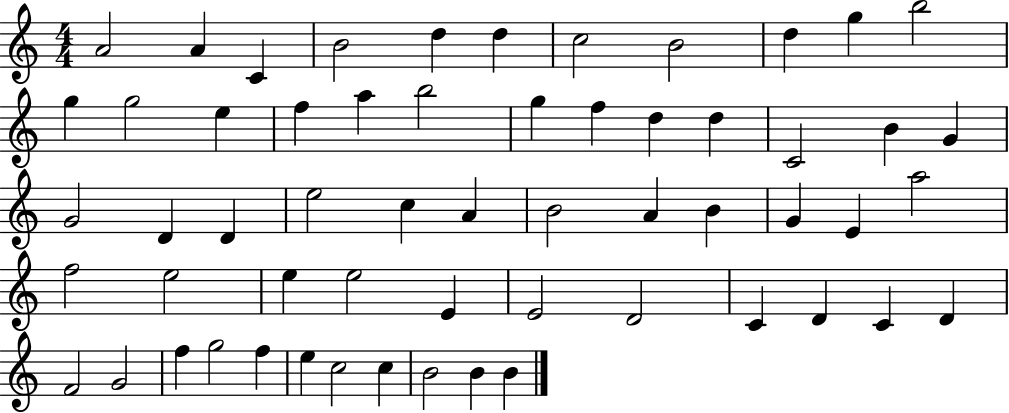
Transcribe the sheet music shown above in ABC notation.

X:1
T:
M:4/4
L:1/8
K:C
A4 A2 C2 | B4 d2 d2 | c4 B4 | d2 g2 b4 |
g2 g4 e2 | f2 a2 b4 | g2 f2 d2 d2 | C4 B2 G2 |
G4 D2 D2 | e4 c2 A2 | B4 A2 B2 | G2 E2 a4 |
f4 e4 | e2 e4 E2 | E4 D4 | C2 D2 C2 D2 |
F4 G4 | f2 g4 f2 | e2 c4 c2 | B4 B2 B2 |]